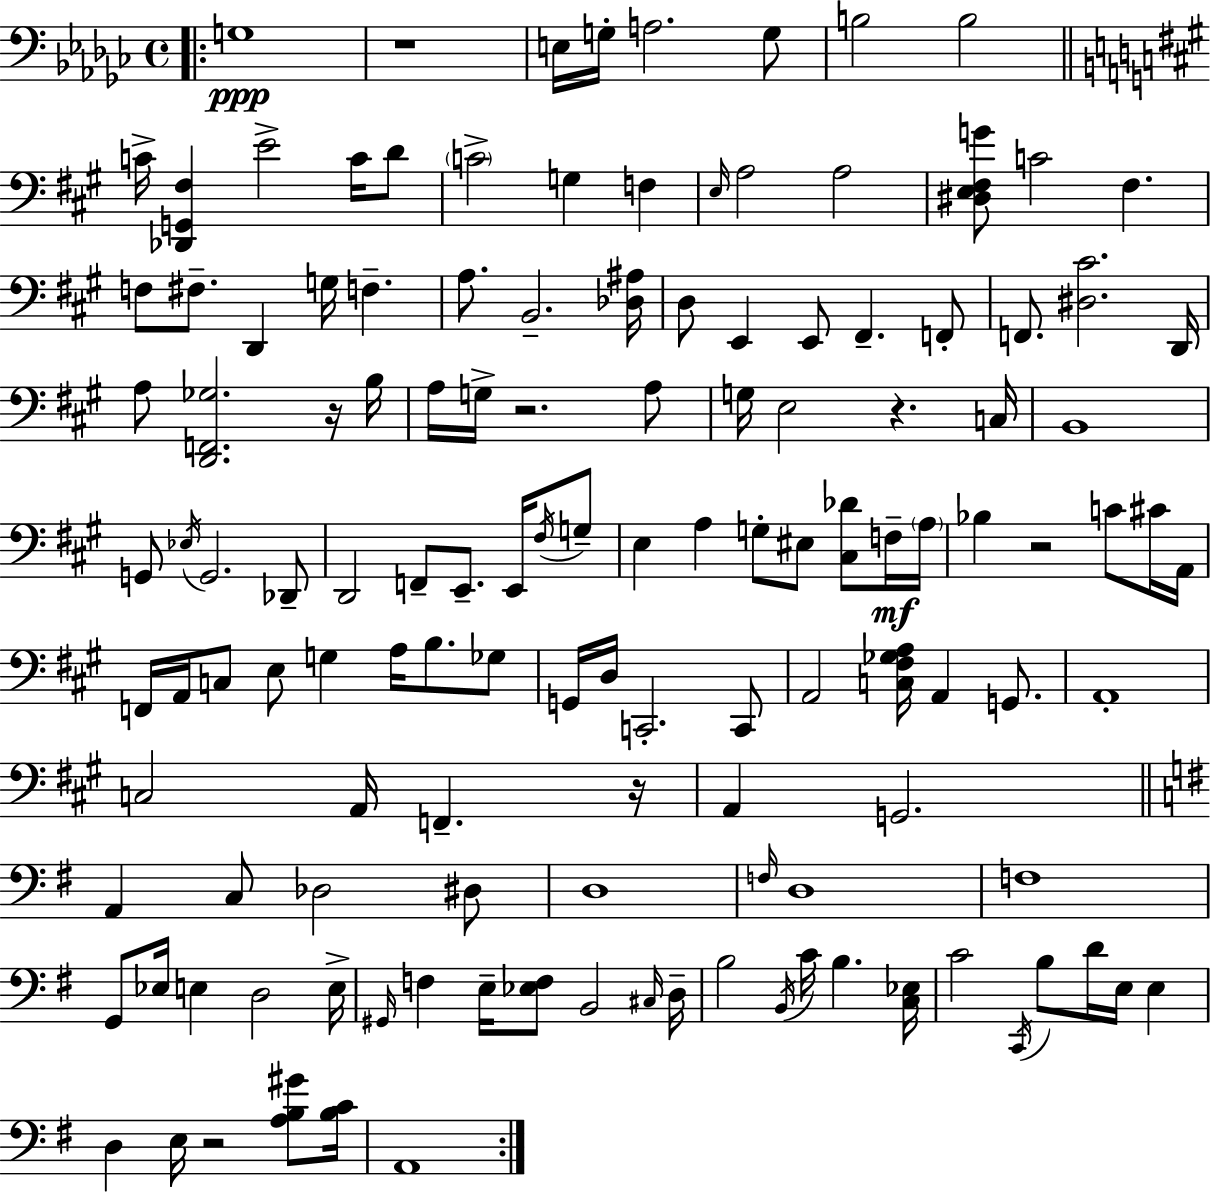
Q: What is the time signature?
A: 4/4